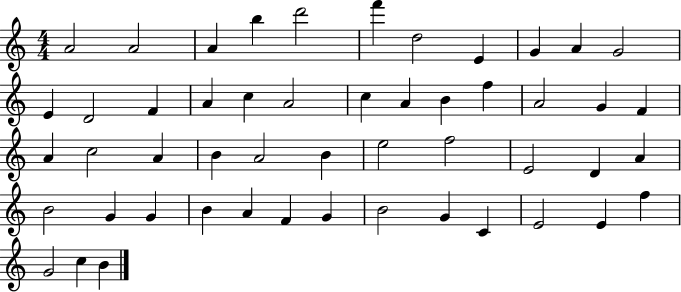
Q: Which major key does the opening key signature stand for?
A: C major